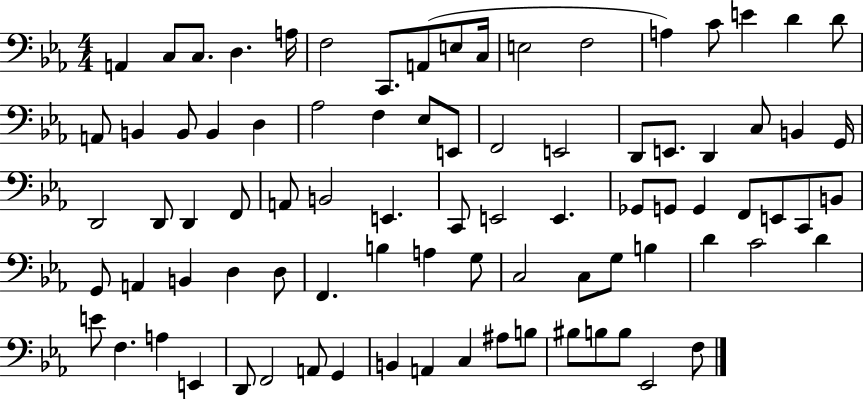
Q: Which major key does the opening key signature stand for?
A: Eb major